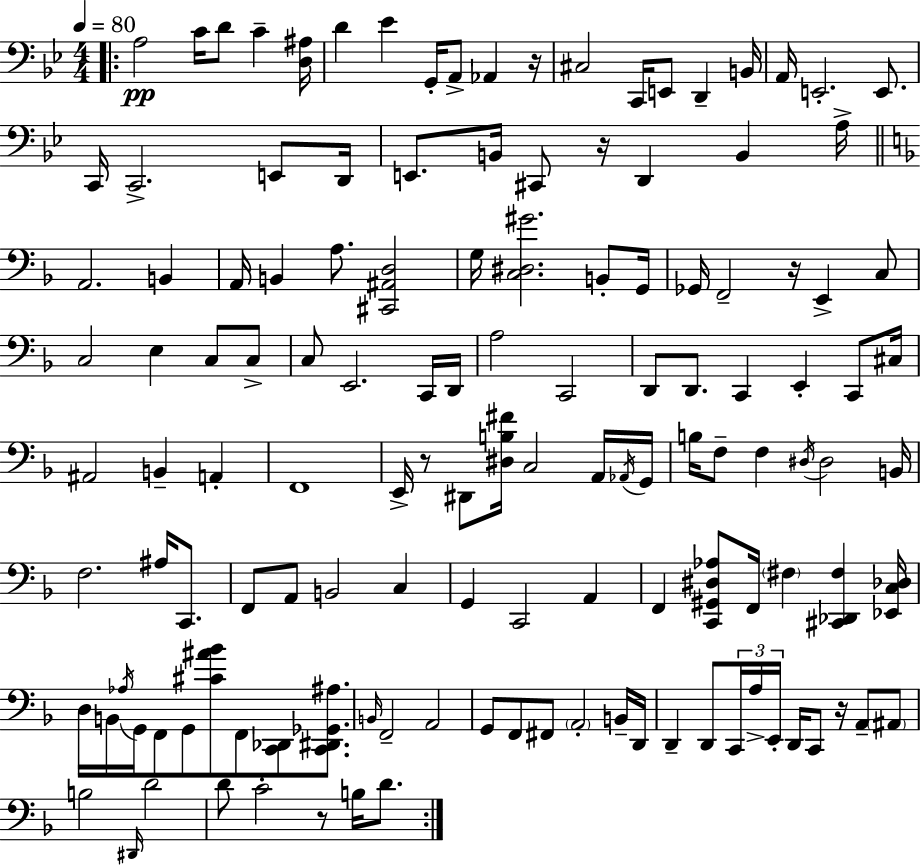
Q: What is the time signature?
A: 4/4